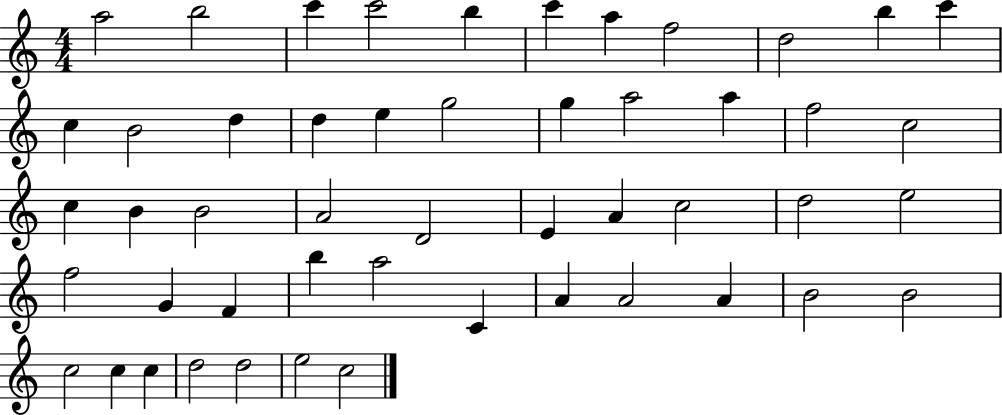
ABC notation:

X:1
T:
M:4/4
L:1/8
K:C
a4 b4 | c'2 c'4 b2 | c'2 a2 f4 | d4 b2 c'2 |
c2 B4 d2 | d2 e2 g4 | g2 a4 a2 | f4 c4 |
c2 B2 B4 | A4 D4 | E2 A2 c4 | d4 e4 |
f4 G2 F2 | b2 a4 C2 | A2 A4 A2 | B4 B4 |
c4 c2 c2 | d4 d4 | e4 c4 |]